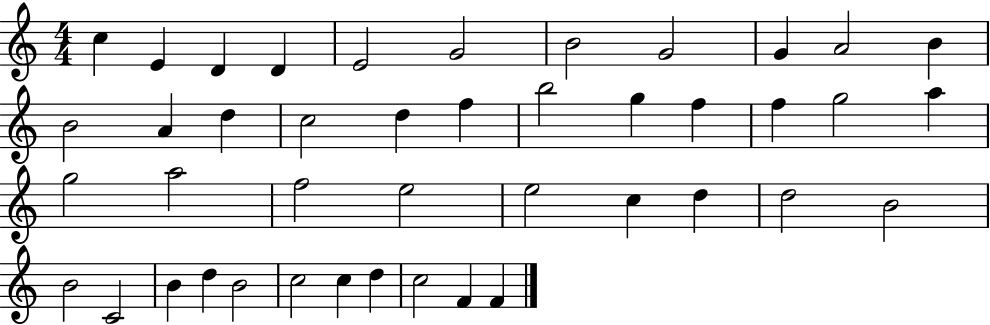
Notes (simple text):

C5/q E4/q D4/q D4/q E4/h G4/h B4/h G4/h G4/q A4/h B4/q B4/h A4/q D5/q C5/h D5/q F5/q B5/h G5/q F5/q F5/q G5/h A5/q G5/h A5/h F5/h E5/h E5/h C5/q D5/q D5/h B4/h B4/h C4/h B4/q D5/q B4/h C5/h C5/q D5/q C5/h F4/q F4/q